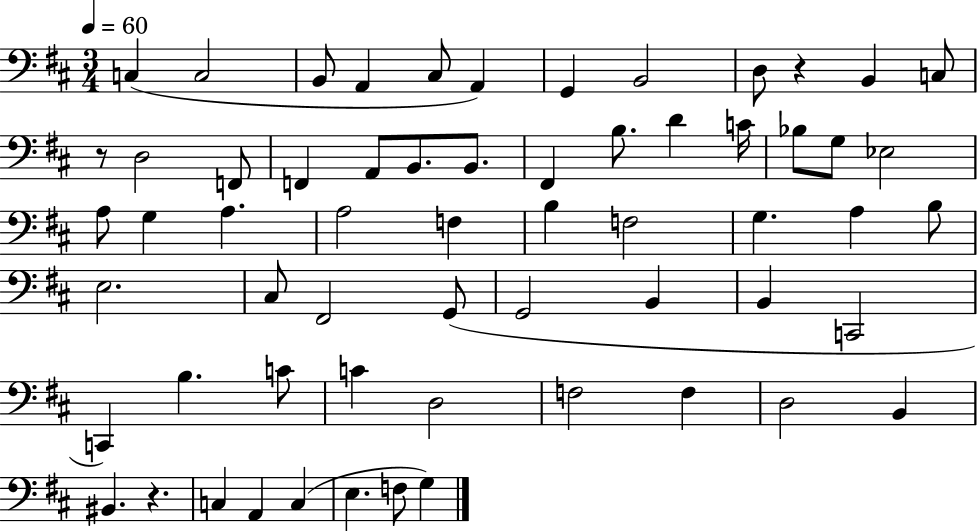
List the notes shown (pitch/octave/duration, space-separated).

C3/q C3/h B2/e A2/q C#3/e A2/q G2/q B2/h D3/e R/q B2/q C3/e R/e D3/h F2/e F2/q A2/e B2/e. B2/e. F#2/q B3/e. D4/q C4/s Bb3/e G3/e Eb3/h A3/e G3/q A3/q. A3/h F3/q B3/q F3/h G3/q. A3/q B3/e E3/h. C#3/e F#2/h G2/e G2/h B2/q B2/q C2/h C2/q B3/q. C4/e C4/q D3/h F3/h F3/q D3/h B2/q B#2/q. R/q. C3/q A2/q C3/q E3/q. F3/e G3/q